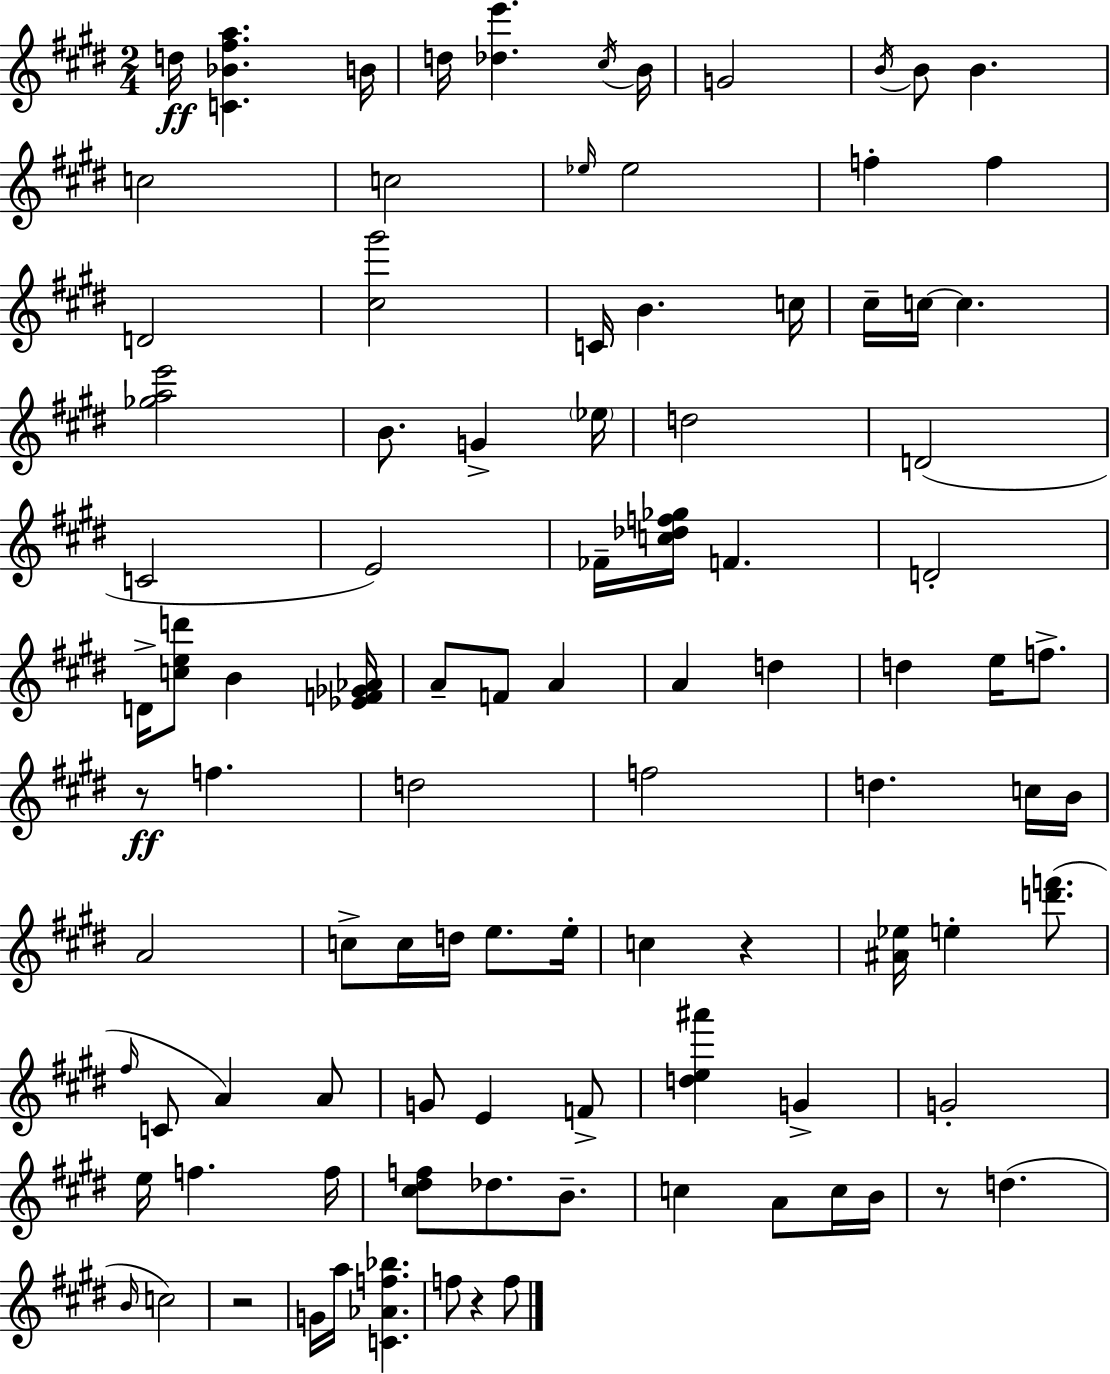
{
  \clef treble
  \numericTimeSignature
  \time 2/4
  \key e \major
  d''16\ff <c' bes' fis'' a''>4. b'16 | d''16 <des'' e'''>4. \acciaccatura { cis''16 } b'16 | g'2 | \acciaccatura { b'16 } b'8 b'4. | \break c''2 | c''2 | \grace { ees''16 } ees''2 | f''4-. f''4 | \break d'2 | <cis'' gis'''>2 | c'16 b'4. c''16 | cis''16-- c''16~ c''4. | \break <ges'' a'' e'''>2 | b'8. g'4-> \parenthesize ees''16 | d''2 | d'2( | \break c'2 | e'2) | fes'16-- <c'' des'' f'' ges''>16 f'4. | d'2-. | \break d'16-> <c'' e'' d'''>8 b'4 <ees' f' ges' aes'>16 | a'8-- f'8 a'4 | a'4 d''4 | d''4 e''16 f''8.-> | \break r8\ff f''4. | d''2 | f''2 | d''4. c''16 b'16 | \break a'2 | c''8-> c''16 d''16 e''8. e''16-. | c''4 r4 | <ais' ees''>16 e''4-. <d''' f'''>8.( | \break \grace { fis''16 } c'8 a'4) a'8 | g'8 e'4 f'8-> | <d'' e'' ais'''>4 g'4-> | g'2-. | \break e''16 f''4. f''16 | <cis'' dis'' f''>8 des''8. b'8.-- | c''4 a'8 c''16 b'16 | r8 d''4.( | \break \grace { b'16 } c''2) | r2 | g'16 a''16 <c' aes' f'' bes''>4. | f''8 r4 f''8 | \break \bar "|."
}